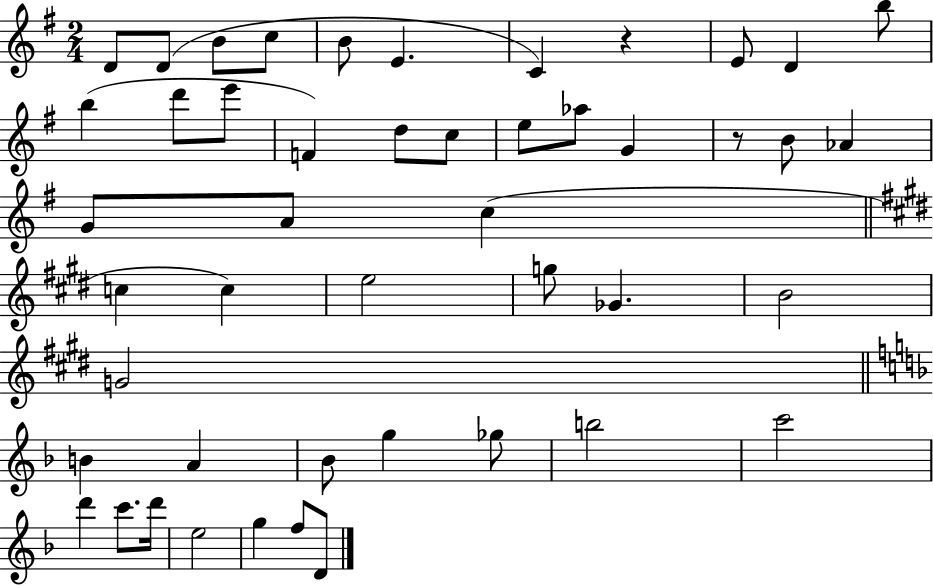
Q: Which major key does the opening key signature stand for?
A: G major